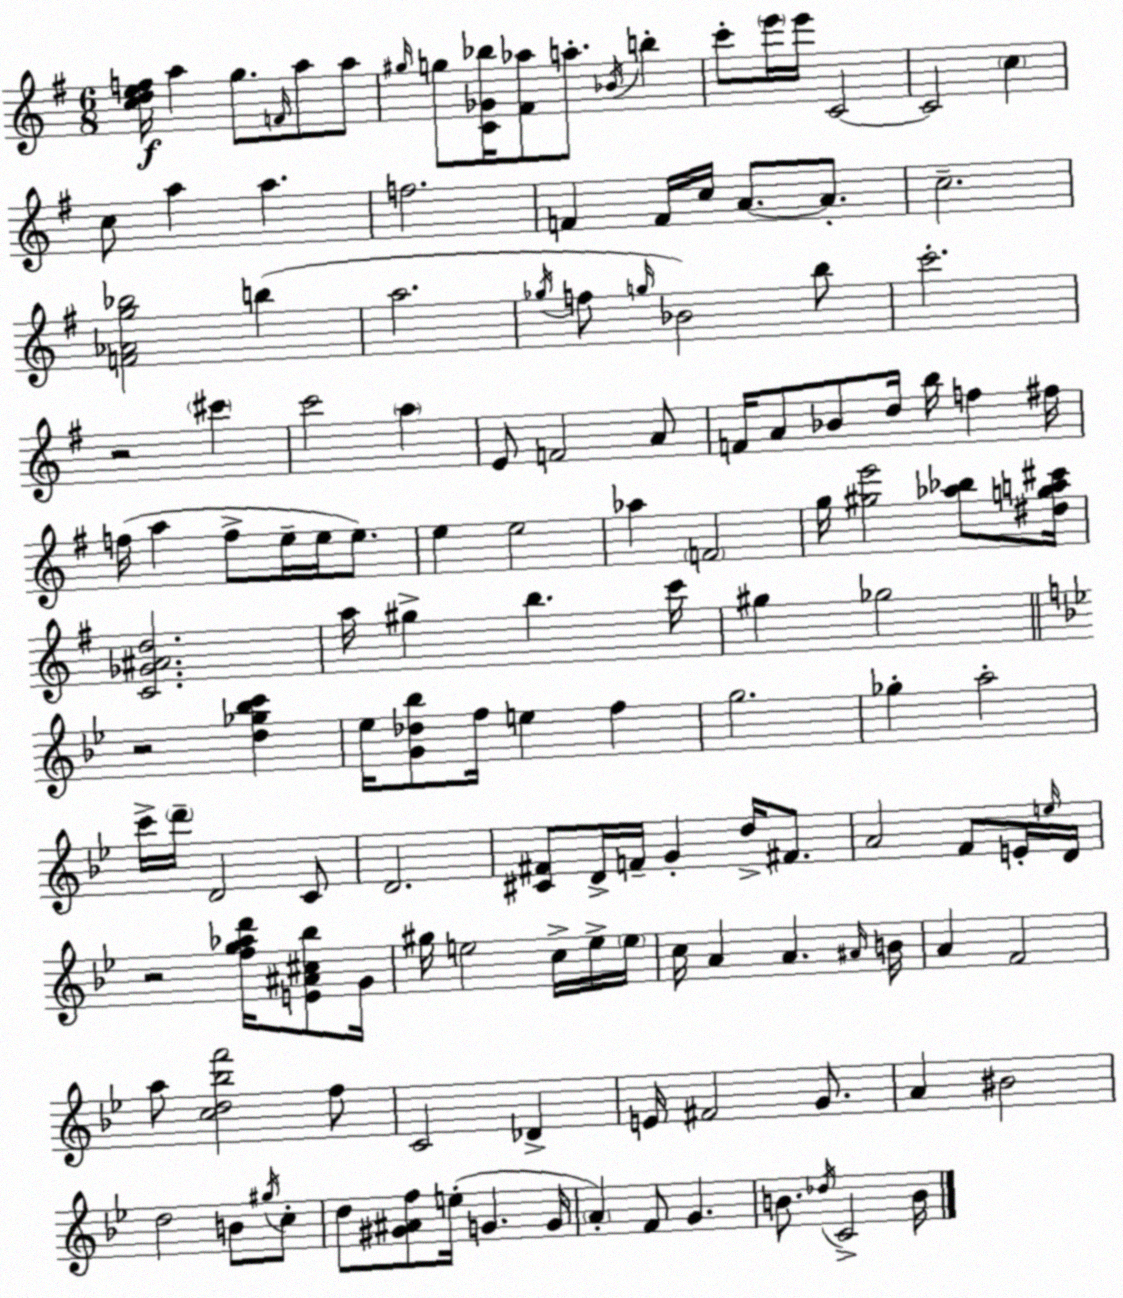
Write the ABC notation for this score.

X:1
T:
M:6/8
L:1/8
K:G
!f![cde=f]/2 a2 g3/2 {=F/2} a a | {^g/2} =g [C_G_b]/2 [F_a] .=a3/2 {/_B/2} .=b2 | .c' e'/2 e'/2 C4- | C4 c2 |
c a2 a3 | =f6 | =F2 =F/2 c/2 A3/2- .A3/2 | !tenuto!c6 |
[=F_Ag_b]4 (=b2 | a6 | {/_g/2} =f {=g/2} _B4) =b | .c'6 |
z4 ^c'2 | c'4 a2 | E =F4 A | =F/2 A _B d/2 =b/2 =f2 ^f/2 |
(=f/2 a2 !accent!=f !tenuto!e/2 e/2 e3/2) | e2 e4 | _a2 =F4 | g/2 [^ge']4 [_a_b] [^d=g=a^c']/2 |
[C_G^Ad]6 | a/2 !accent!^g2 b3 c'/2 | ^g2 _g4 ||
K:Bb
z4 [d_gbc']2 | e/2 [G_db] f/2 =e2 f2 | g6 | ._g2 .a4 |
!accent!c'/2 !tenuto!d'/2 D4 C | D6 | [^C^F] !accent!D/2 !tenuto!=F/2 .G2 !accent!d/2 ^F3/2 | A4 F .=E/2 {=e/2} D/2 |
z4 [fg_ad']/2 [=E^A^cb] G/2 | ^g/2 =e4 !accent!c/2 !accent!=e/2 =e/2 | c/2 A2 A3 {^A/2} =B/2 | A2 F4 |
a [cdbf']4 f | C4 !accent!_D2 | =E/2 ^F4 G3/2 | A2 ^B4 |
d4 =B {/^g/2} .c | d [^G^Af] (.=e/2 =G3 =G/2 | .A2) F G3 | =B3/2 {/_d/2} !accent!C4 =B/2 |]